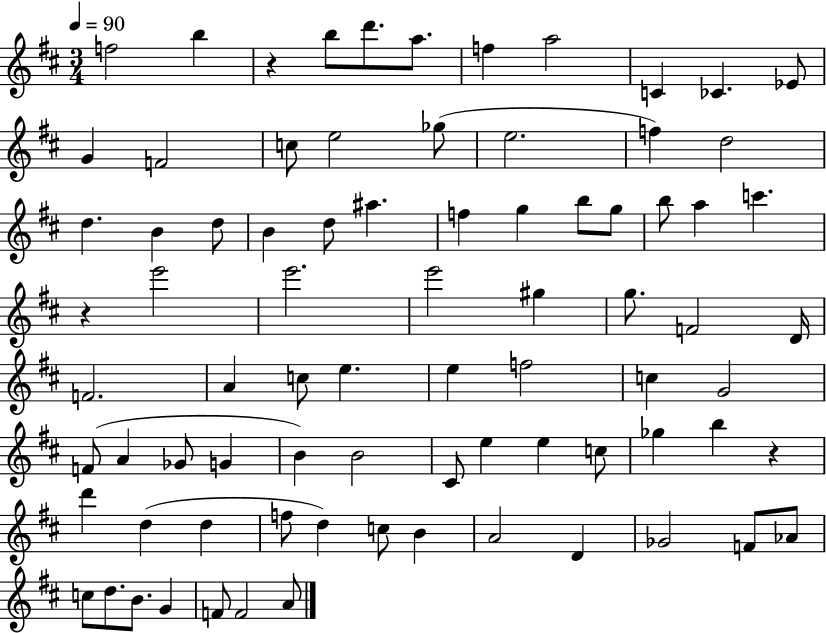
{
  \clef treble
  \numericTimeSignature
  \time 3/4
  \key d \major
  \tempo 4 = 90
  f''2 b''4 | r4 b''8 d'''8. a''8. | f''4 a''2 | c'4 ces'4. ees'8 | \break g'4 f'2 | c''8 e''2 ges''8( | e''2. | f''4) d''2 | \break d''4. b'4 d''8 | b'4 d''8 ais''4. | f''4 g''4 b''8 g''8 | b''8 a''4 c'''4. | \break r4 e'''2 | e'''2. | e'''2 gis''4 | g''8. f'2 d'16 | \break f'2. | a'4 c''8 e''4. | e''4 f''2 | c''4 g'2 | \break f'8( a'4 ges'8 g'4 | b'4) b'2 | cis'8 e''4 e''4 c''8 | ges''4 b''4 r4 | \break d'''4 d''4( d''4 | f''8 d''4) c''8 b'4 | a'2 d'4 | ges'2 f'8 aes'8 | \break c''8 d''8. b'8. g'4 | f'8 f'2 a'8 | \bar "|."
}